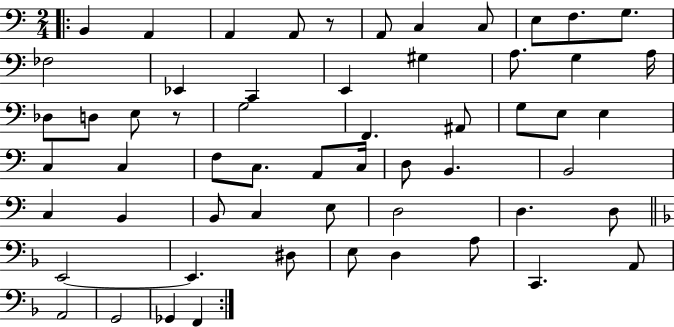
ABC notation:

X:1
T:
M:2/4
L:1/8
K:C clef=bass
|: B,,2 A,,2 | A,,2 A,, z | A,, C,2 C, | E, F,3/2 G,3/2 |
_F,4 | _E,,2 C,,2 | E,,2 ^G,2 | A,3/2 G,2 A,/2 |
_D, =D, E, z | G,4 | F,,3 ^A,, | G, E, E,2 |
C,2 C,2 | F, C,3/2 A,, C,/2 | D, B,,3 | B,,4 |
C,2 B,,2 | B,, C,2 E, | D,4 | D,3 D, ||
K:Dm clef=bass
E,,4- | E,,3 ^D, | E, D,2 A, | C,,3 A,, |
A,,4 | G,,4 | _G,,2 F,,2 :|